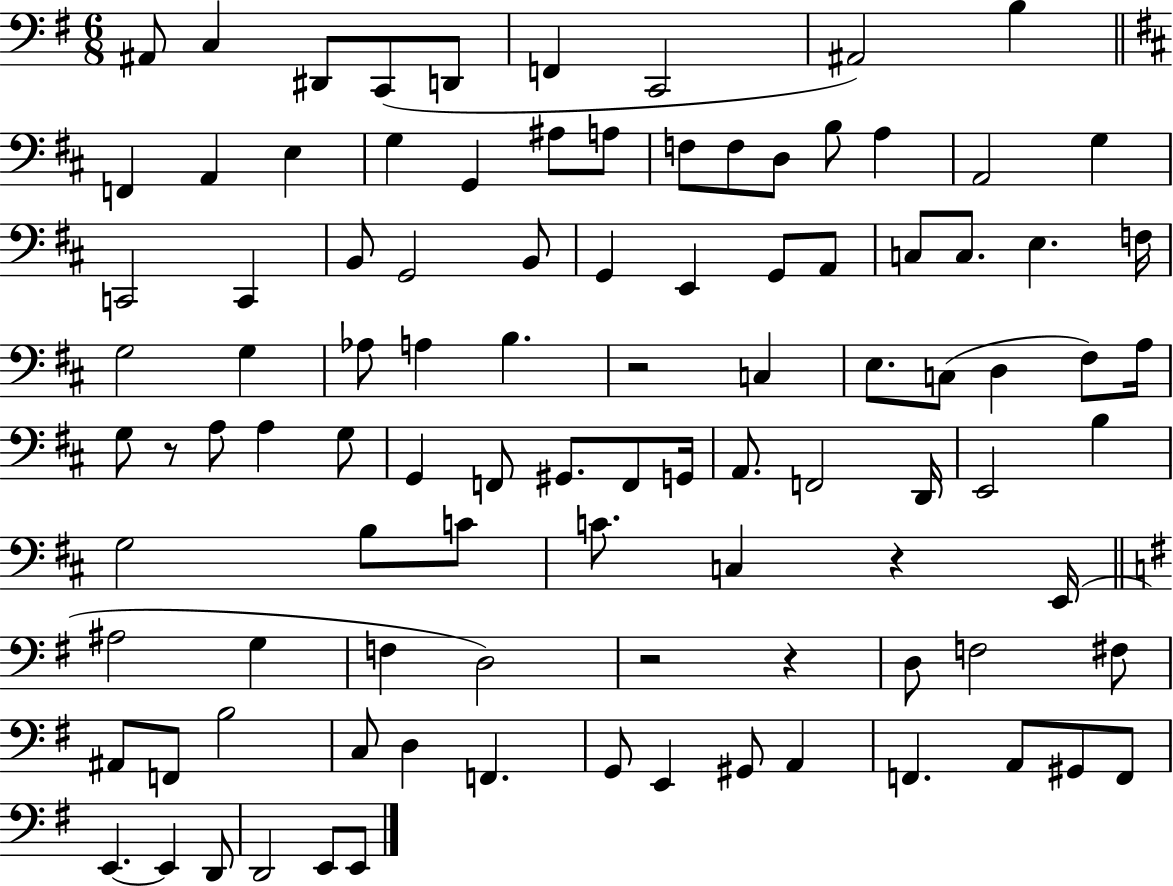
{
  \clef bass
  \numericTimeSignature
  \time 6/8
  \key g \major
  ais,8 c4 dis,8 c,8( d,8 | f,4 c,2 | ais,2) b4 | \bar "||" \break \key b \minor f,4 a,4 e4 | g4 g,4 ais8 a8 | f8 f8 d8 b8 a4 | a,2 g4 | \break c,2 c,4 | b,8 g,2 b,8 | g,4 e,4 g,8 a,8 | c8 c8. e4. f16 | \break g2 g4 | aes8 a4 b4. | r2 c4 | e8. c8( d4 fis8) a16 | \break g8 r8 a8 a4 g8 | g,4 f,8 gis,8. f,8 g,16 | a,8. f,2 d,16 | e,2 b4 | \break g2 b8 c'8 | c'8. c4 r4 e,16( | \bar "||" \break \key g \major ais2 g4 | f4 d2) | r2 r4 | d8 f2 fis8 | \break ais,8 f,8 b2 | c8 d4 f,4. | g,8 e,4 gis,8 a,4 | f,4. a,8 gis,8 f,8 | \break e,4.~ e,4 d,8 | d,2 e,8 e,8 | \bar "|."
}